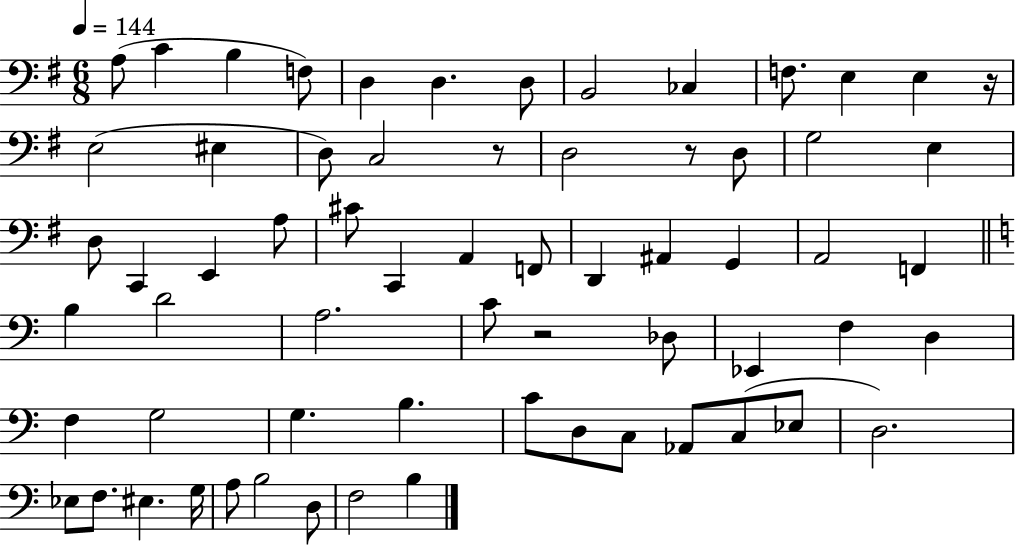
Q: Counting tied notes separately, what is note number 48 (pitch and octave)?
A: C3